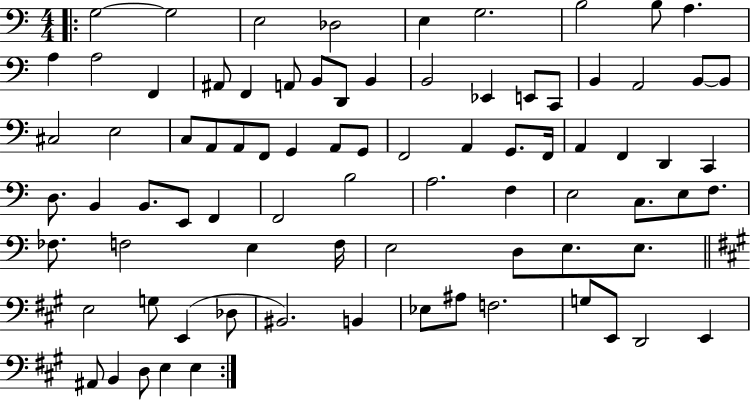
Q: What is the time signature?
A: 4/4